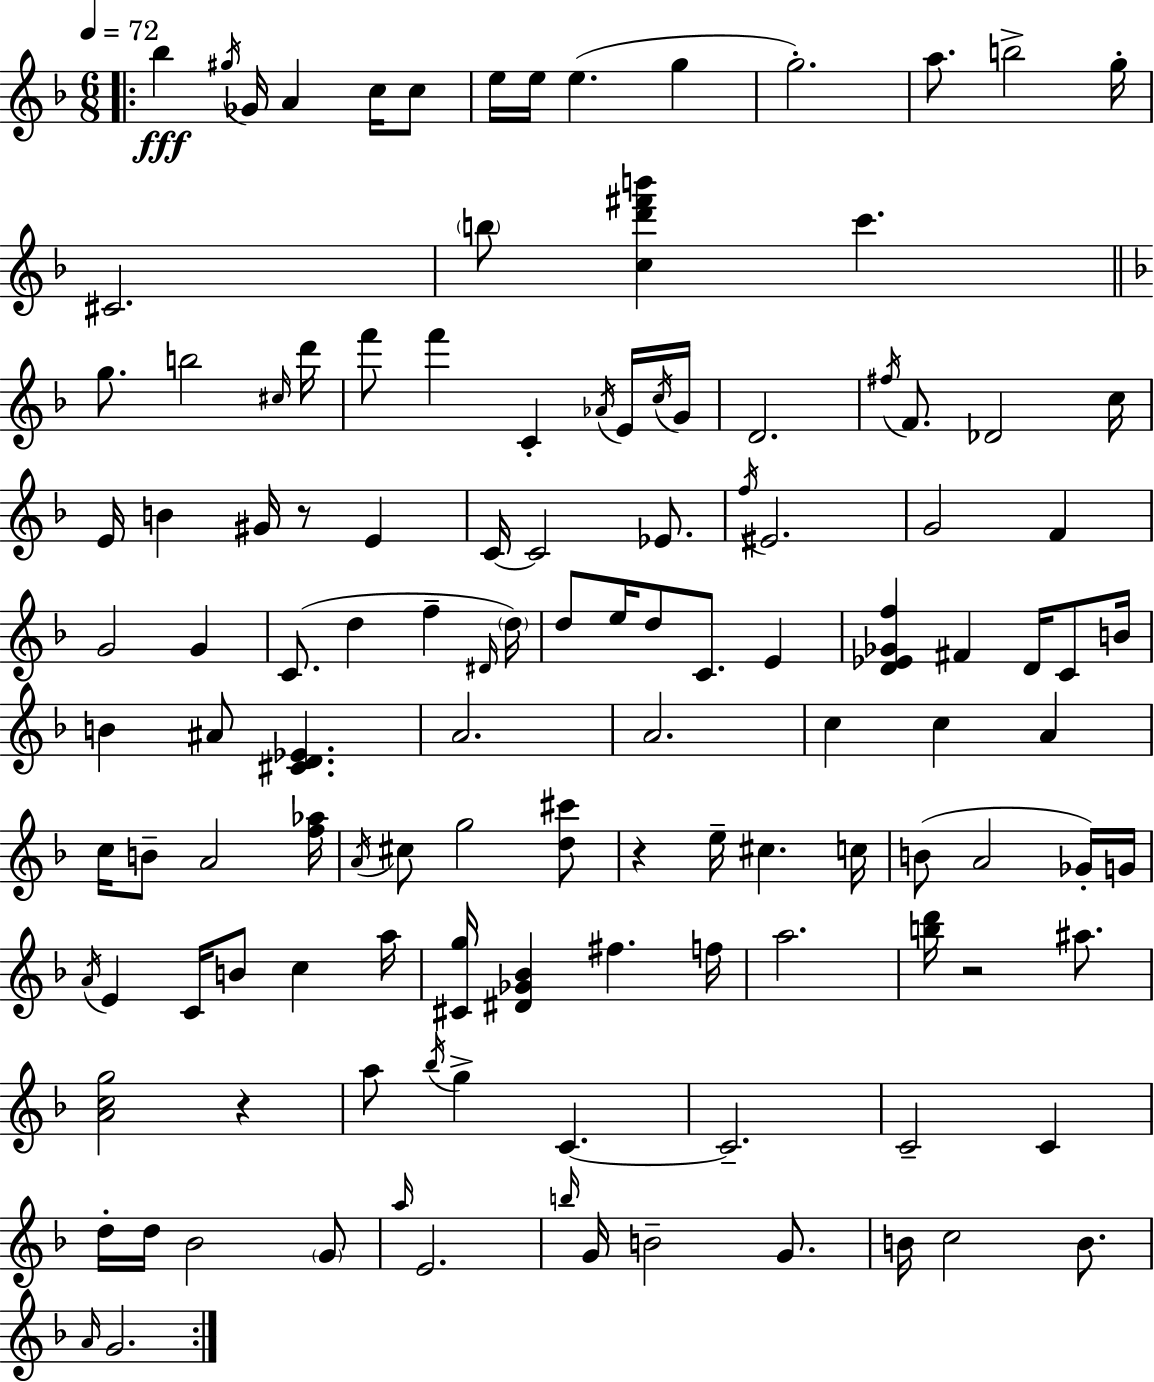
{
  \clef treble
  \numericTimeSignature
  \time 6/8
  \key f \major
  \tempo 4 = 72
  \repeat volta 2 { \bar ".|:" bes''4\fff \acciaccatura { gis''16 } ges'16 a'4 c''16 c''8 | e''16 e''16 e''4.( g''4 | g''2.-.) | a''8. b''2-> g''16-. | \break cis'2. | \parenthesize b''8 <c'' d''' fis''' b'''>4 c'''4. | \bar "||" \break \key f \major g''8. b''2 \grace { cis''16 } d'''16 | f'''8 f'''4 c'4-. \acciaccatura { aes'16 } e'16 \acciaccatura { c''16 } g'16 | d'2. | \acciaccatura { fis''16 } f'8. des'2 c''16 | \break e'16 b'4 gis'16 r8 e'4 | c'16~ c'2 ees'8. | \acciaccatura { f''16 } eis'2. | g'2 f'4 | \break g'2 g'4 | c'8.( d''4 f''4-- \grace { dis'16 } \parenthesize d''16) | d''8 e''16 d''8 c'8. e'4 | <d' ees' ges' f''>4 fis'4 d'16 c'8 b'16 | \break b'4 ais'8 <cis' d' ees'>4. | a'2. | a'2. | c''4 c''4 a'4 | \break c''16 b'8-- a'2 <f'' aes''>16 | \acciaccatura { a'16 } cis''8 g''2 <d'' cis'''>8 | r4 e''16-- cis''4. c''16 | b'8( a'2 ges'16-.) g'16 | \break \acciaccatura { a'16 } e'4 c'16 b'8 c''4 a''16 | <cis' g''>16 <dis' ges' bes'>4 fis''4. f''16 | a''2. | <b'' d'''>16 r2 ais''8. | \break <a' c'' g''>2 r4 | a''8 \acciaccatura { bes''16 } g''4-> c'4.~ | c'2.-- | c'2-- c'4 | \break d''16-. d''16 bes'2 \parenthesize g'8 | \grace { a''16 } e'2. | \grace { b''16 } g'16 b'2-- g'8. | b'16 c''2 b'8. | \break \grace { a'16 } g'2. | }
}